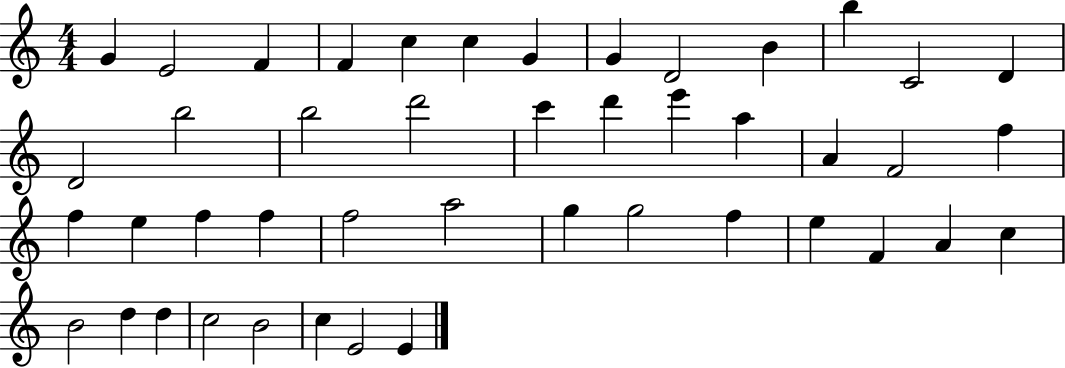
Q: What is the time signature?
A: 4/4